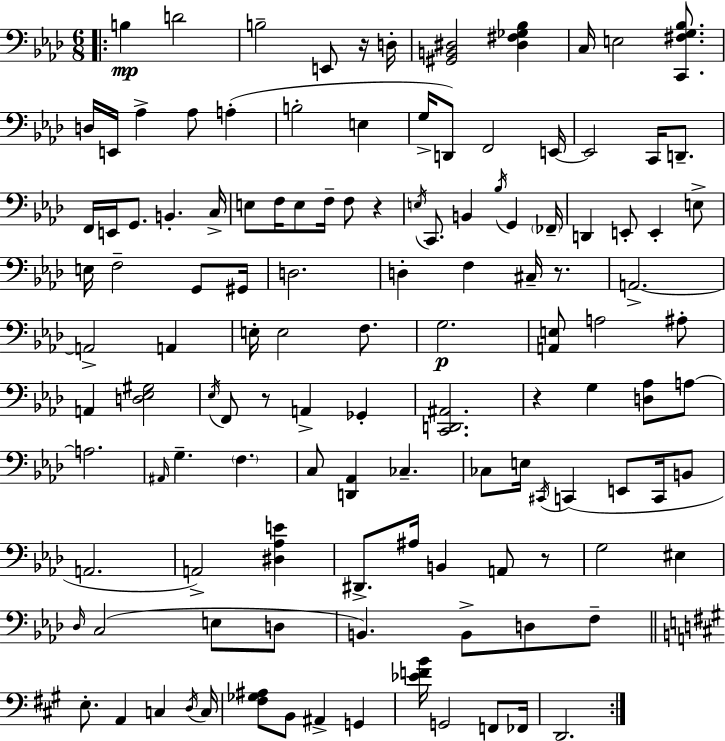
{
  \clef bass
  \numericTimeSignature
  \time 6/8
  \key aes \major
  \repeat volta 2 { \bar ".|:" b4\mp d'2 | b2-- e,8 r16 d16-. | <gis, b, dis>2 <dis fis ges bes>4 | c16 e2 <c, fis g bes>8. | \break d16 e,16 aes4-> aes8 a4-.( | b2-. e4 | g16-> d,8) f,2 e,16~ | e,2 c,16 d,8.-- | \break f,16 e,16 g,8. b,4.-. c16-> | e8 f16 e8 f16-- f8 r4 | \acciaccatura { e16 } c,8. b,4 \acciaccatura { bes16 } g,4 \parenthesize fes,16-- | d,4 e,8-. e,4-. e8-> | \break e16 f2-- g,8 gis,16 | d2. | d4-. f4 cis16-- r8. | a,2.->~ | \break a,2-> a,4 | e16-. e2 f8. | g2.\p | <a, e>8 a2 ais8-. | \break a,4 <d ees gis>2 | \acciaccatura { ees16 } f,8 r8 a,4-> ges,4-. | <c, d, ais,>2. | r4 g4 <d aes>8 a8~ | \break a2. | \grace { ais,16 } g4.-- \parenthesize f4. | c8 <d, aes,>4 ces4.-- | ces8 e16 \acciaccatura { cis,16 } c,4( e,8 c,16 b,8 | \break a,2. | a,2->) <dis aes e'>4 | dis,8.-> ais16 b,4 a,8 r8 | g2 eis4 | \break \grace { des16 }( c2 e8 d8 | b,4.) b,8-> d8 f8-- | \bar "||" \break \key a \major e8.-. a,4 c4 \acciaccatura { d16 } c16 | <fis ges ais>8 b,8 ais,4-> g,4 | <ees' f' b'>16 g,2 f,8 fes,16 | d,2. | \break }
}